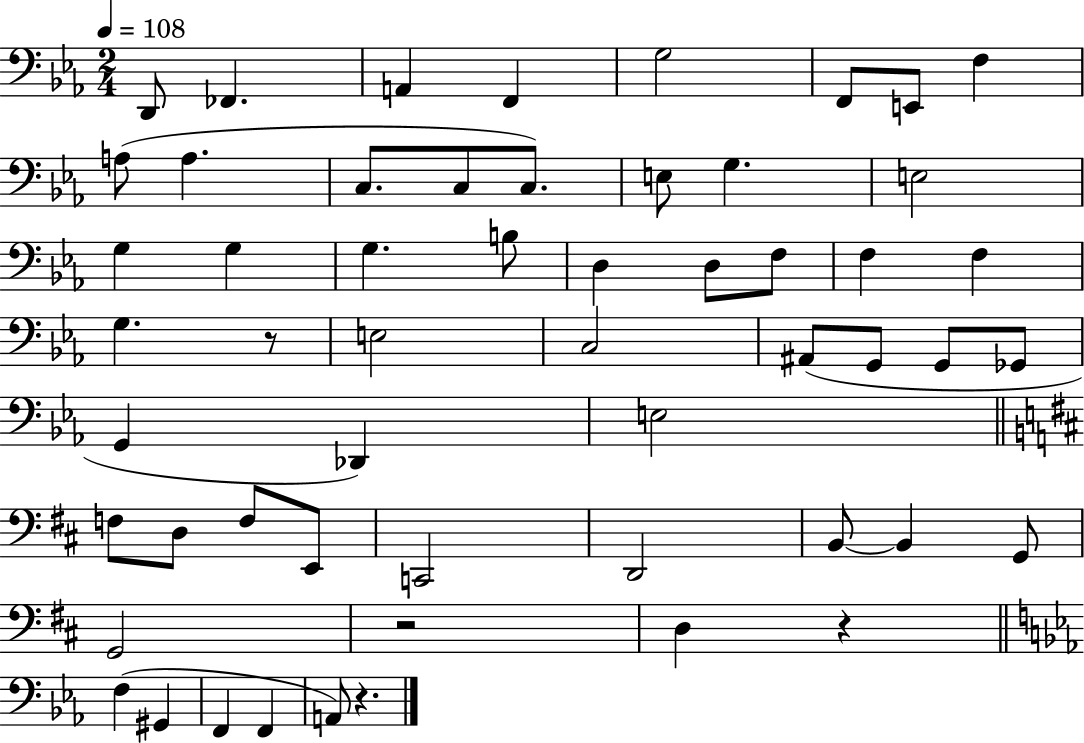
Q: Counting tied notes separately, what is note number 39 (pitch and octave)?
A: E2